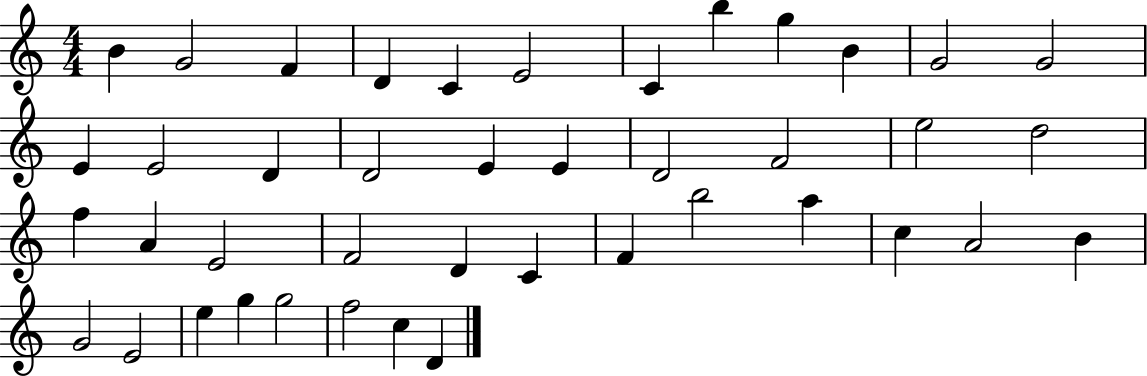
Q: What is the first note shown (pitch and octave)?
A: B4